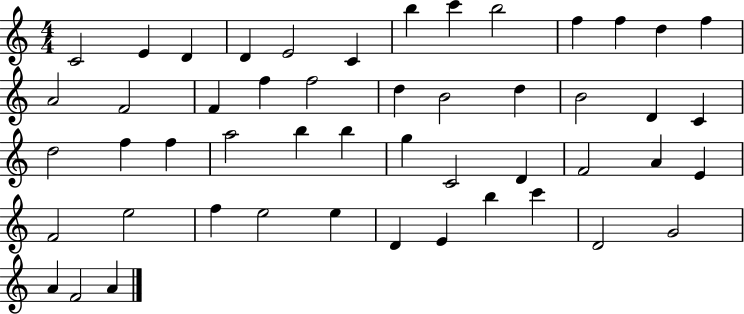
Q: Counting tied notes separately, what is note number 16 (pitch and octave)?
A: F4